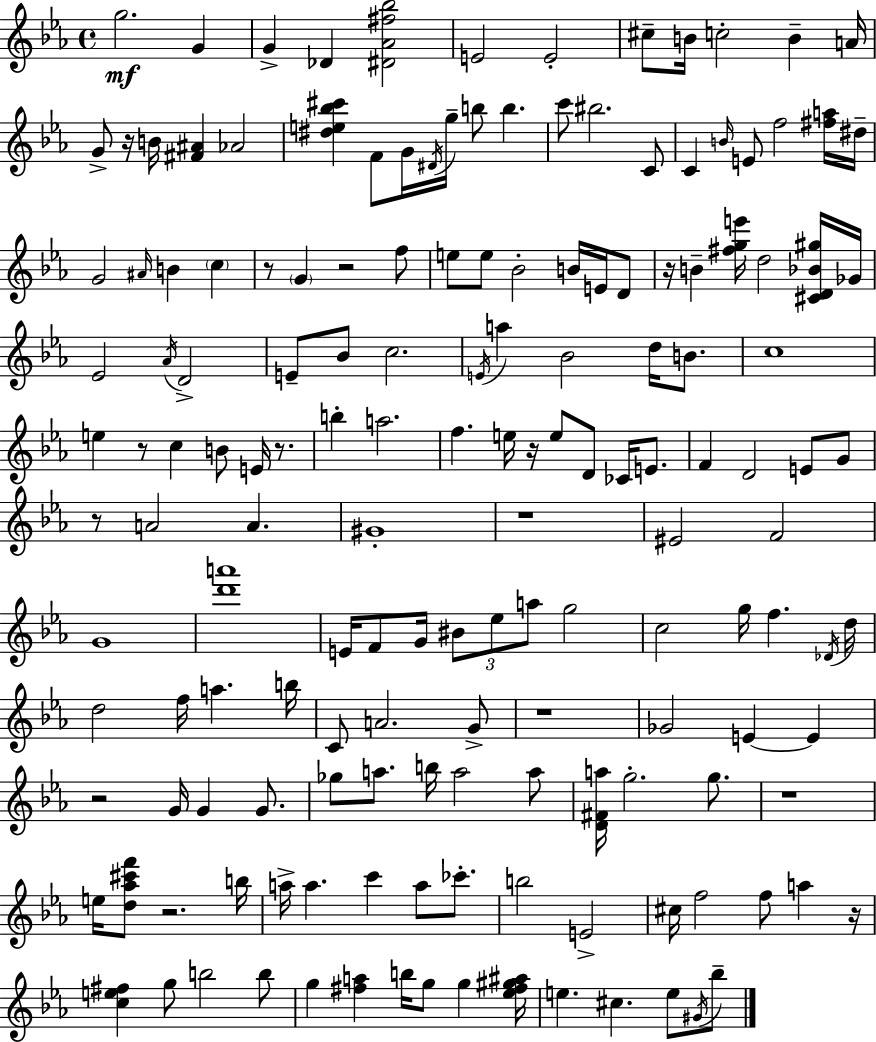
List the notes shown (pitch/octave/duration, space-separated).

G5/h. G4/q G4/q Db4/q [D#4,Ab4,F#5,Bb5]/h E4/h E4/h C#5/e B4/s C5/h B4/q A4/s G4/e R/s B4/s [F#4,A#4]/q Ab4/h [D#5,E5,Bb5,C#6]/q F4/e G4/s {D#4/s} G5/s B5/e B5/q. C6/e B#5/h. C4/e C4/q {B4/s} E4/e F5/h [F#5,A5]/s D#5/s G4/h {A#4/s} B4/q C5/q R/e G4/q R/h F5/e E5/e E5/e Bb4/h B4/s E4/s D4/e R/s B4/q [F#5,G5,E6]/s D5/h [C#4,D4,Bb4,G#5]/s Gb4/s Eb4/h {Ab4/s} D4/h E4/e Bb4/e C5/h. {E4/s} A5/q Bb4/h D5/s B4/e. C5/w E5/q R/e C5/q B4/e E4/s R/e. B5/q A5/h. F5/q. E5/s R/s E5/e D4/e Cb4/s E4/e. F4/q D4/h E4/e G4/e R/e A4/h A4/q. G#4/w R/w E#4/h F4/h G4/w [D6,A6]/w E4/s F4/e G4/s 3(B#4/e Eb5/e A5/e) G5/h C5/h G5/s F5/q. {Db4/s} D5/s D5/h F5/s A5/q. B5/s C4/e A4/h. G4/e R/w Gb4/h E4/q E4/q R/h G4/s G4/q G4/e. Gb5/e A5/e. B5/s A5/h A5/e [D4,F#4,A5]/s G5/h. G5/e. R/w E5/s [D5,Ab5,C#6,F6]/e R/h. B5/s A5/s A5/q. C6/q A5/e Cb6/e. B5/h E4/h C#5/s F5/h F5/e A5/q R/s [C5,E5,F#5]/q G5/e B5/h B5/e G5/q [F#5,A5]/q B5/s G5/e G5/q [Eb5,F#5,G#5,A#5]/s E5/q. C#5/q. E5/e {G#4/s} Bb5/e